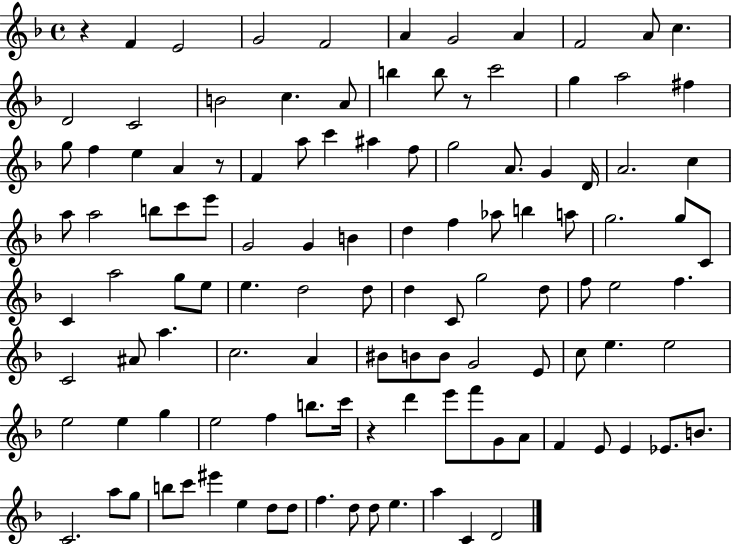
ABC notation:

X:1
T:
M:C
L:1/8
K:F
z2 F2 E4 | G4 F4 | A2 G4 A2 | F4 A c3 |
D4 C4 | =B4 c3 A | =b2 =b z c'4 | g2 a4 ^f2 |
g f2 e2 A2 z | F2 a c'2 ^a2 f | g4 A3/2 G2 D/2 | A6 c2 |
a a4 =b c' e' | G4 G2 =B2 | d2 f2 _a =b2 =a | g6 g C |
C2 a4 g e | e3 d4 d | d2 C g4 d | f e4 f3 |
C4 ^A =a3 | c6 A2 | ^B =B =B G4 E | c e3 e4 |
e4 e2 g2 | e4 f2 =b3/2 c'/2 | z2 d'2 e' f' G A | F2 E E2 _E3/2 =B3/2 |
C6 a g | =b c' ^e'2 =e2 d d | f3 d d e3 | a2 C2 D4 |]